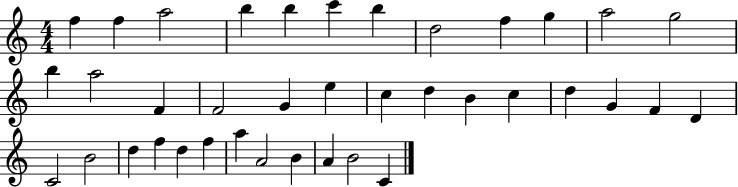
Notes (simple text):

F5/q F5/q A5/h B5/q B5/q C6/q B5/q D5/h F5/q G5/q A5/h G5/h B5/q A5/h F4/q F4/h G4/q E5/q C5/q D5/q B4/q C5/q D5/q G4/q F4/q D4/q C4/h B4/h D5/q F5/q D5/q F5/q A5/q A4/h B4/q A4/q B4/h C4/q